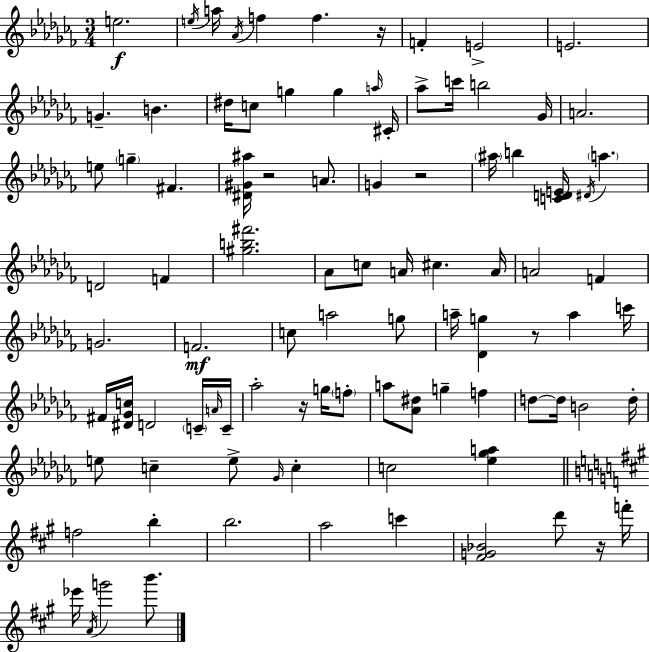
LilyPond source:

{
  \clef treble
  \numericTimeSignature
  \time 3/4
  \key aes \minor
  e''2.\f | \acciaccatura { e''16 } a''16 \acciaccatura { aes'16 } f''4 f''4. r16 | f'4-. e'2-> | e'2. | \break g'4.-- b'4. | dis''16 c''8 g''4 g''4 \grace { a''16 } cis'16-. | aes''8-> c'''16 b''2 ges'16 | a'2. | \break e''8 \parenthesize g''4-- fis'4. | <dis' gis' ais''>16 r2 a'8. | g'4 r2 | \parenthesize ais''16 b''4 <c' d' e'>16 \acciaccatura { dis'16 } \parenthesize a''4. | \break d'2 f'4 | <gis'' b'' fis'''>2. | aes'8 c''8 a'16 cis''4. a'16 | a'2 f'4 | \break g'2. | f'2.\mf | c''8 a''2 g''8 | a''16-- <des' g''>4 r8 a''4 c'''16 | \break fis'16 <dis' ges' c''>16 d'2 \parenthesize c'16-- \grace { a'16 } c'16-- | aes''2-. r16 g''16 \parenthesize f''8-. | a''8 <aes' dis''>8 g''4-- f''4 | d''8~ d''16 b'2 d''16-. | \break e''8 c''4-- e''8-> \grace { ges'16 } c''4-. | c''2 <ees'' ges'' a''>4 | \bar "||" \break \key a \major f''2 b''4-. | b''2. | a''2 c'''4 | <fis' g' bes'>2 d'''8 r16 f'''16-. | \break ees'''16 \acciaccatura { a'16 } g'''2 b'''8. | \bar "|."
}